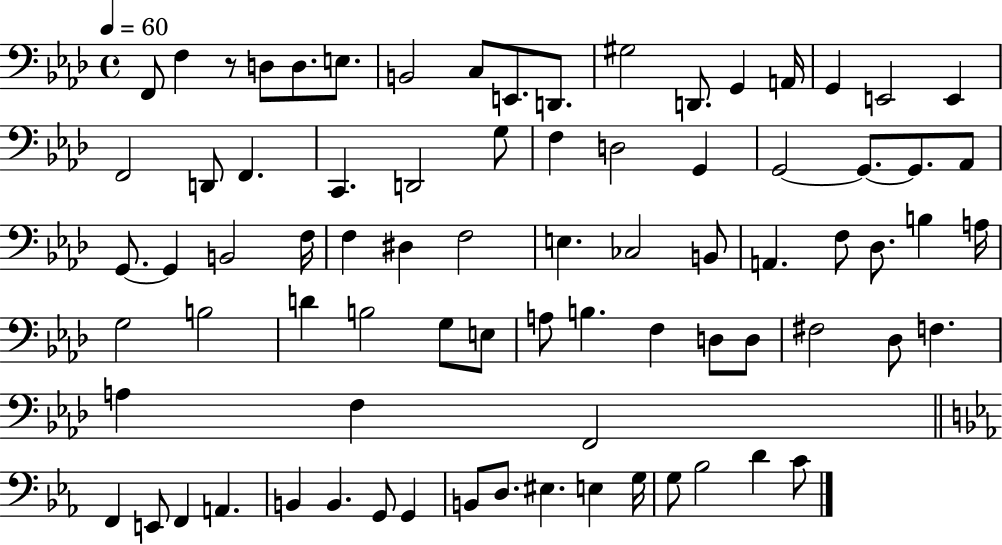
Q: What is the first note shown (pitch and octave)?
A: F2